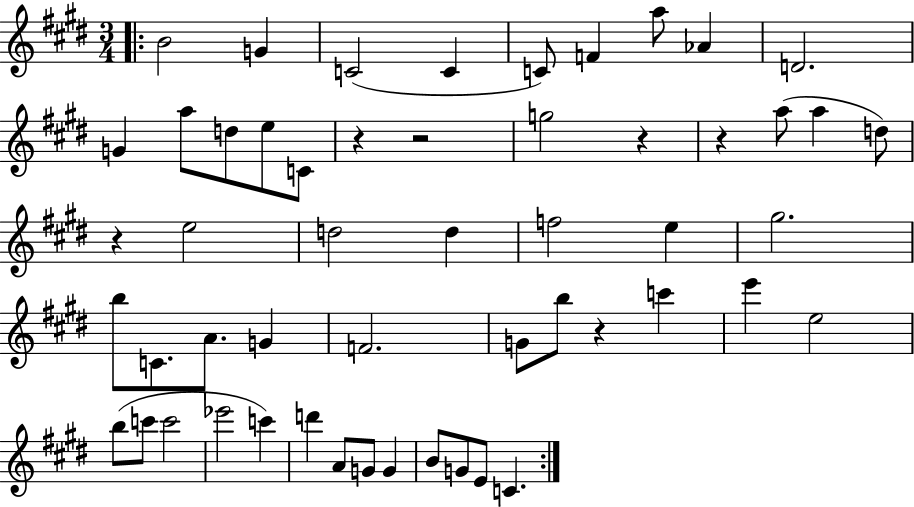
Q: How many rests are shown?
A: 6